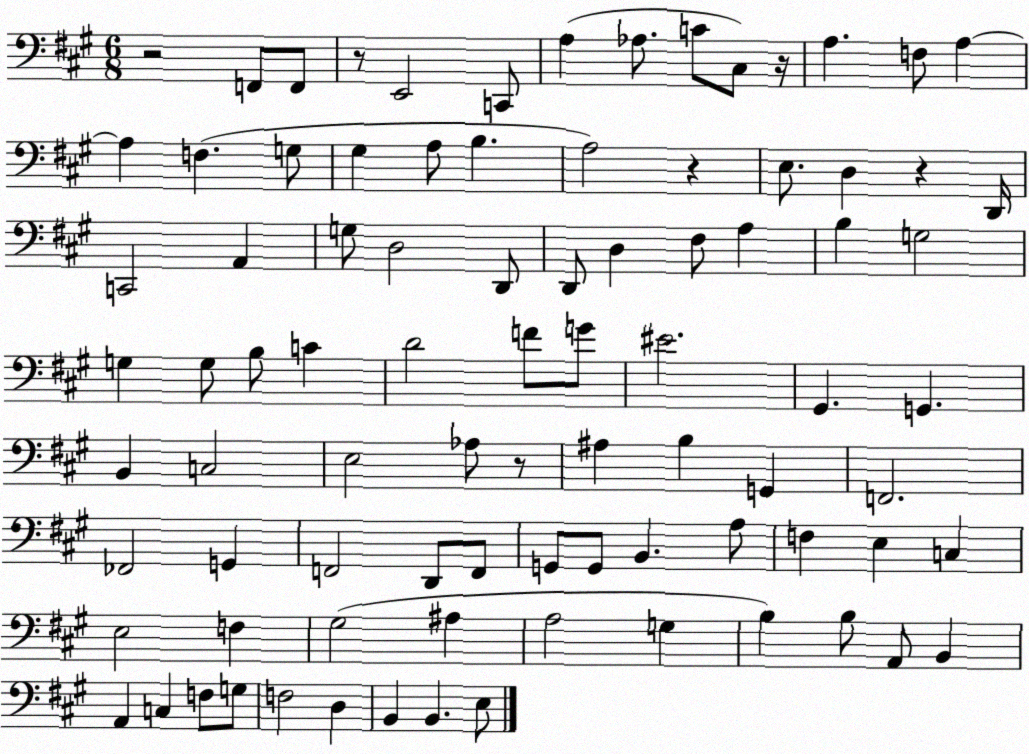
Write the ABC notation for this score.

X:1
T:
M:6/8
L:1/8
K:A clef=bass
z4 =F,, =F,, | z E,,4 =C,, | (A,2 _A,3/2 =C ^C,) z/2 | A,3 =F, A,2- |
A,2 (=F,3 =G, | G,2 A, B,3 | A,4) z2 | E,3/2 D,2 z2 D,,/2 |
=C,,4 A,,2 | =G, D,4 D,, | D,, D,2 F, A,2 | B,2 =G,4 |
=G,2 =G, B, =C2 | D4 =F =G | ^E6 | G,,3 =G,,3 |
B,,2 =C,4 | E,4 _A, z | ^A,2 B,2 =G,,2 | =F,,6 |
_F,,4 =G,,2 | =F,,4 D,, =F,, | =G,, =G,, B,,3 A, | =F,2 E,2 =C,2 |
E,4 =F,2 | (G,4 ^A,2 | A,4 =G,2 | B,2) B, A,, B,,2 |
A,,2 =C,2 =F, =G, | =F,4 D,2 | B,,2 B,,3 E, |]